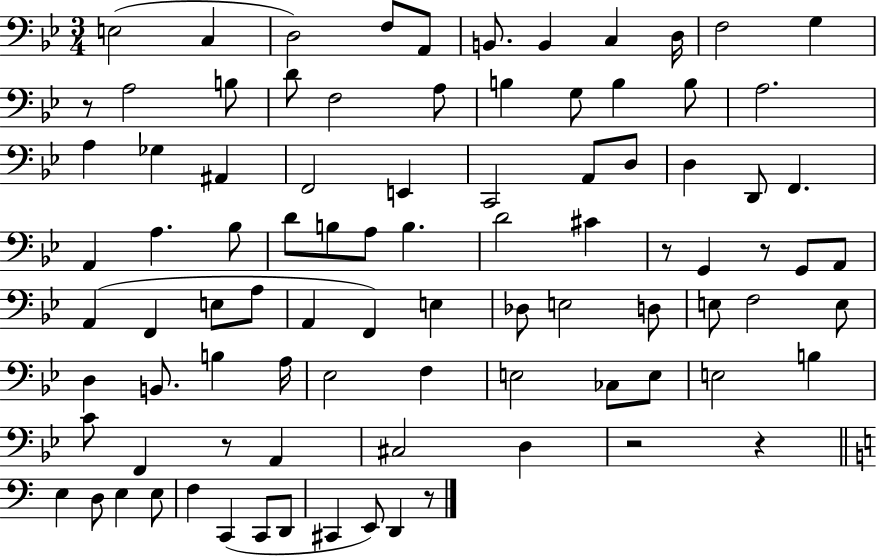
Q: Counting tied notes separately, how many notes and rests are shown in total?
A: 91